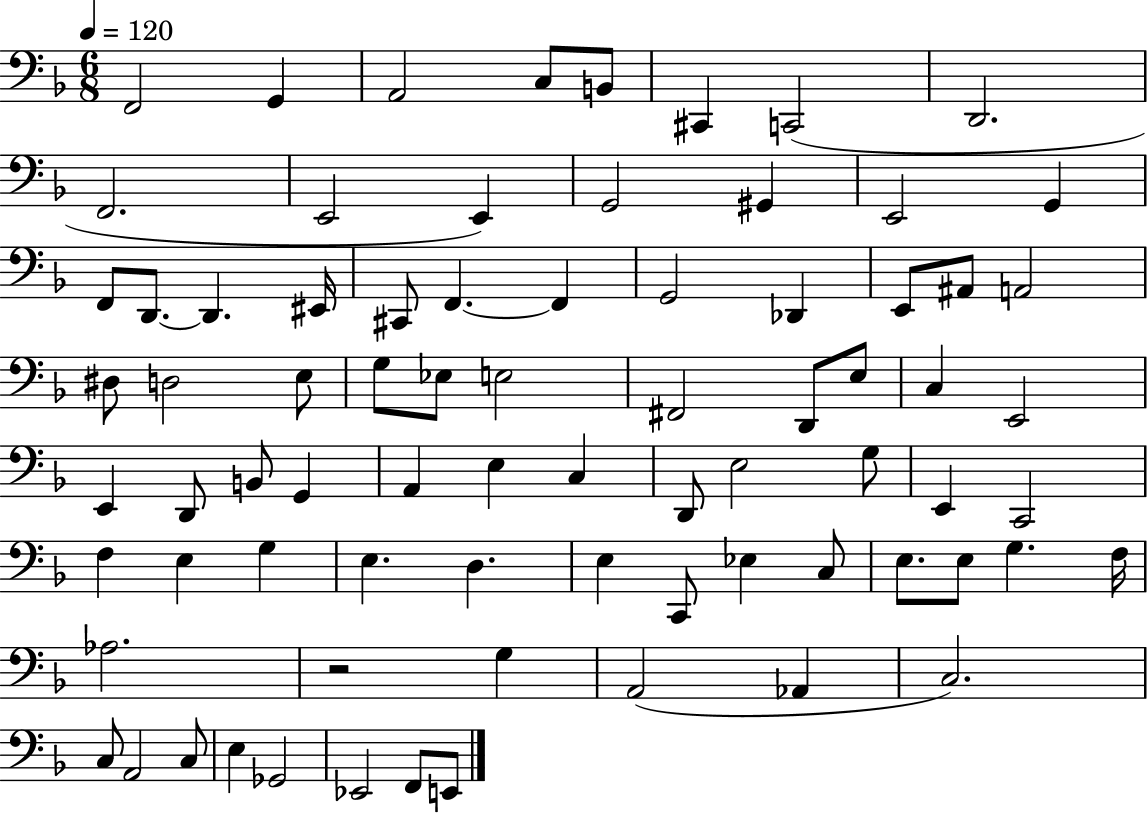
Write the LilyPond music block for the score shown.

{
  \clef bass
  \numericTimeSignature
  \time 6/8
  \key f \major
  \tempo 4 = 120
  f,2 g,4 | a,2 c8 b,8 | cis,4 c,2( | d,2. | \break f,2. | e,2 e,4) | g,2 gis,4 | e,2 g,4 | \break f,8 d,8.~ d,4. eis,16 | cis,8 f,4.~ f,4 | g,2 des,4 | e,8 ais,8 a,2 | \break dis8 d2 e8 | g8 ees8 e2 | fis,2 d,8 e8 | c4 e,2 | \break e,4 d,8 b,8 g,4 | a,4 e4 c4 | d,8 e2 g8 | e,4 c,2 | \break f4 e4 g4 | e4. d4. | e4 c,8 ees4 c8 | e8. e8 g4. f16 | \break aes2. | r2 g4 | a,2( aes,4 | c2.) | \break c8 a,2 c8 | e4 ges,2 | ees,2 f,8 e,8 | \bar "|."
}